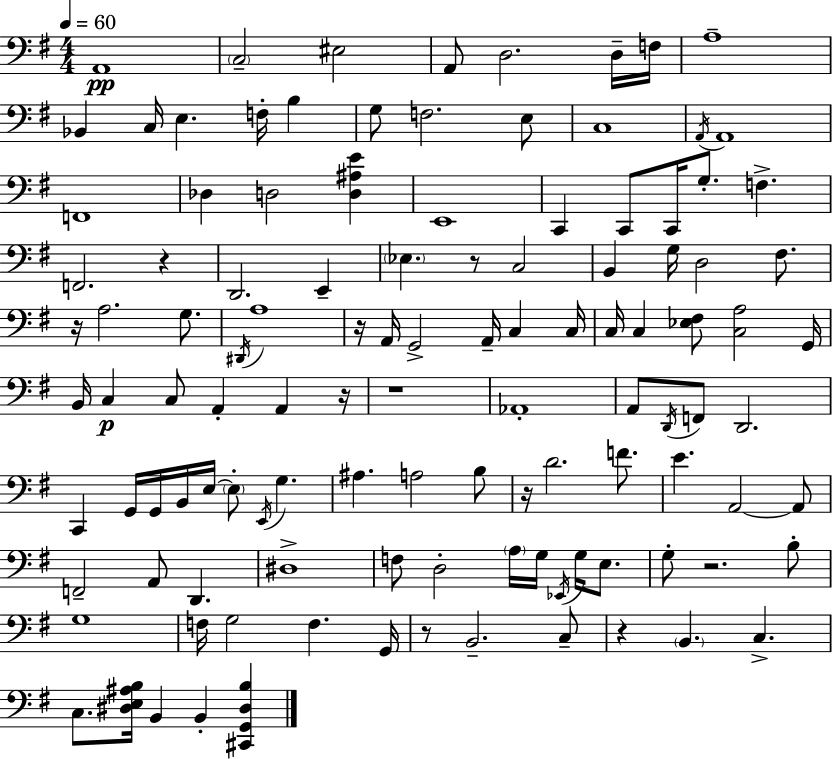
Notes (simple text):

A2/w C3/h E#3/h A2/e D3/h. D3/s F3/s A3/w Bb2/q C3/s E3/q. F3/s B3/q G3/e F3/h. E3/e C3/w {A2/s} A2/w F2/w Db3/q D3/h [D3,A#3,E4]/q E2/w C2/q C2/e C2/s G3/e. F3/q. F2/h. R/q D2/h. E2/q Eb3/q. R/e C3/h B2/q G3/s D3/h F#3/e. R/s A3/h. G3/e. {D#2/s} A3/w R/s A2/s G2/h A2/s C3/q C3/s C3/s C3/q [Eb3,F#3]/e [C3,A3]/h G2/s B2/s C3/q C3/e A2/q A2/q R/s R/w Ab2/w A2/e {D2/s} F2/e D2/h. C2/q G2/s G2/s B2/s E3/s E3/e {E2/s} G3/q. A#3/q. A3/h B3/e R/s D4/h. F4/e. E4/q. A2/h A2/e F2/h A2/e D2/q. D#3/w F3/e D3/h A3/s G3/s {Eb2/s} G3/s E3/e. G3/e R/h. B3/e G3/w F3/s G3/h F3/q. G2/s R/e B2/h. C3/e R/q B2/q. C3/q. C3/e. [D#3,E3,A#3,B3]/s B2/q B2/q [C#2,G2,D#3,B3]/q